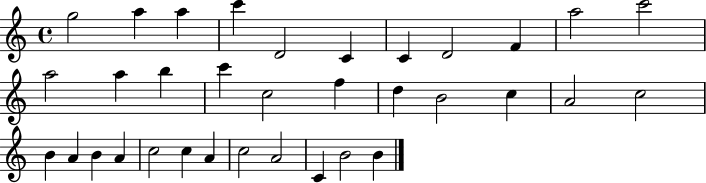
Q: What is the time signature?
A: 4/4